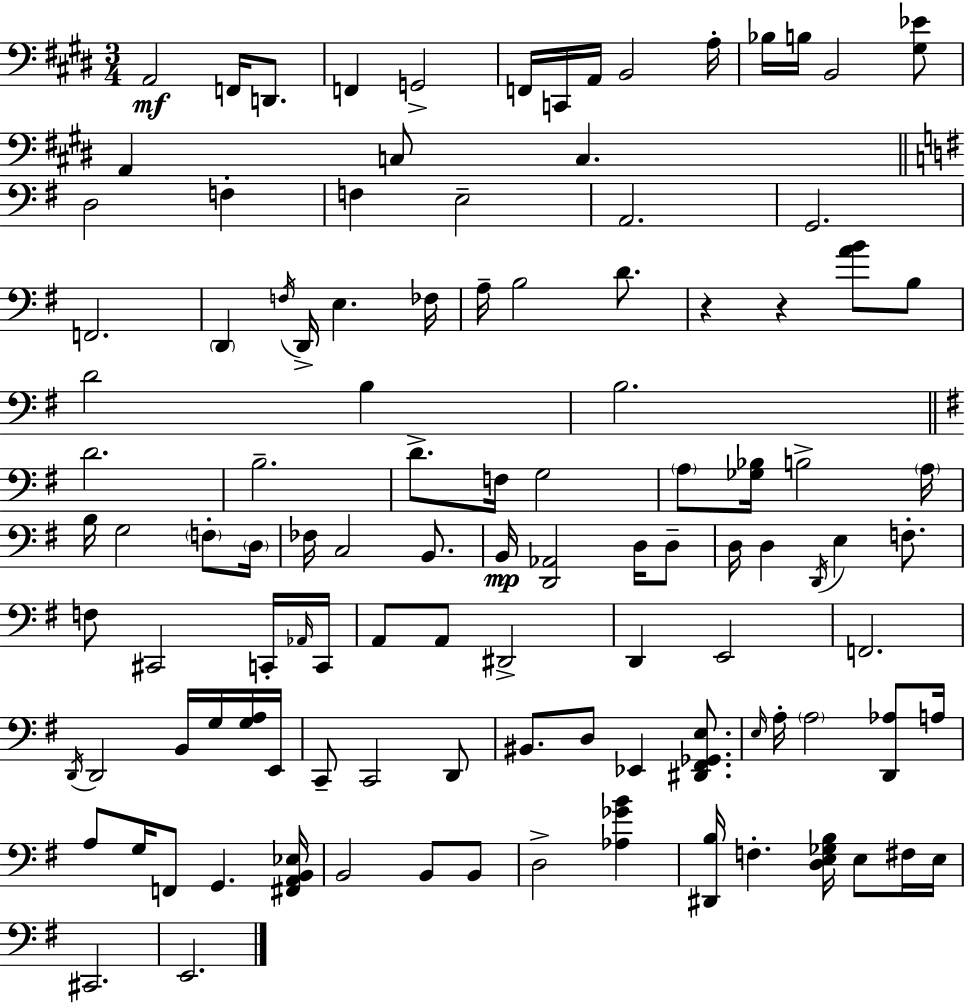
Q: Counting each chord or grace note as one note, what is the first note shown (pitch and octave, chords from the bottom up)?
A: A2